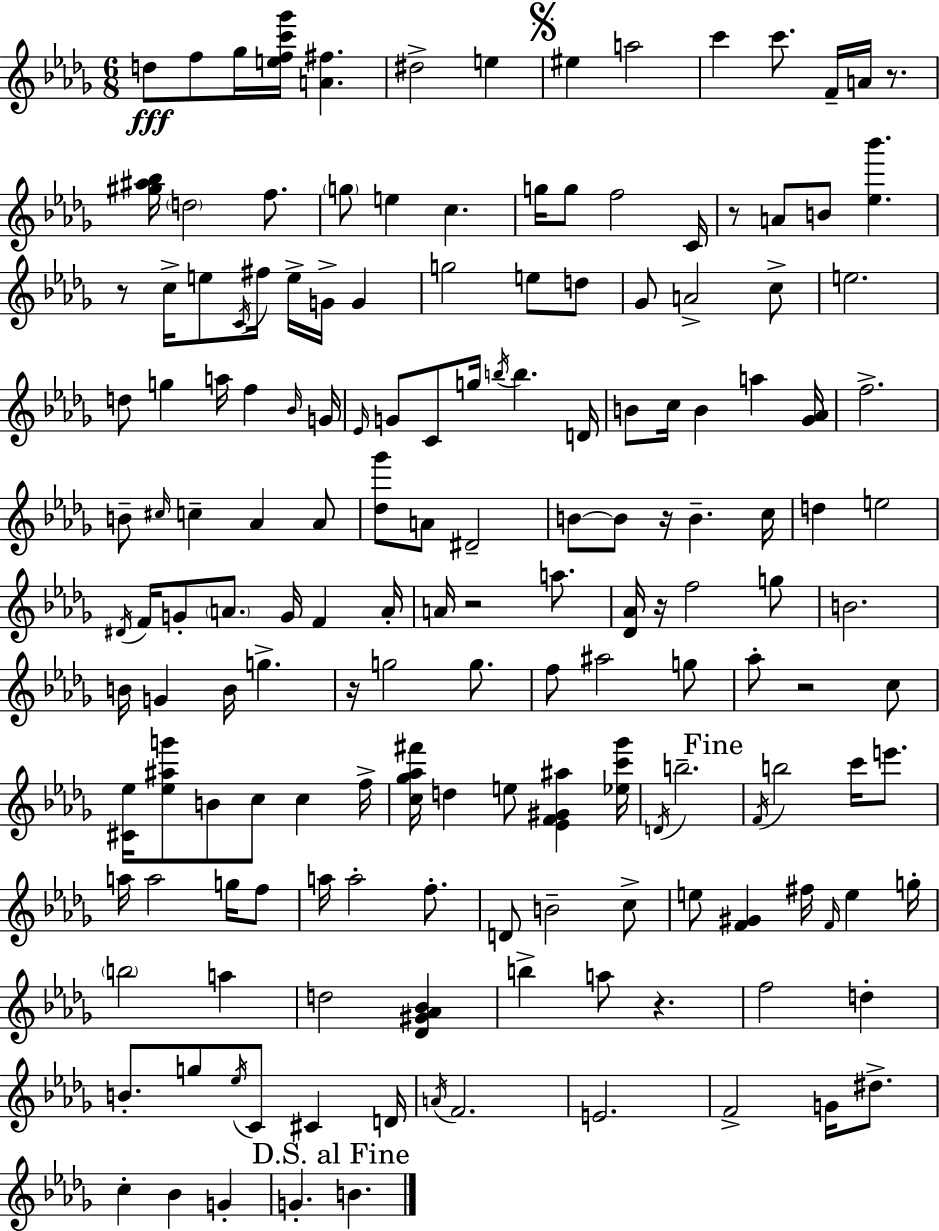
X:1
T:
M:6/8
L:1/8
K:Bbm
!fff!=d f g/2 [=efc'g']/2 [=A^f]3 | !accent!^d4 =e2 !segno!| ^e2 =a4 | c'2 c'3/2 !tenuto!F/2 =A/2 z3/2 |
[^g^ab]/2 =d4 f3/2 | =g =e2 c3 | =g/2 =g f4 C/2 | z =A =B [e_b']3 |
z !accent!c/2 =e {/C/2} ^f/2 !accent!=e/2 !accent!=G/2 =G2 | =g4 =e =d | G !accent!=A4 !accent!c | =e6 |
=d =g2 =a/2 f2 {B/2} =G/2 | {E/2} =G C =g/2 {/=b/2} =b3 =D/2 | =B c/2 =B2 =a2 [G_A]/2 | !accent!f6 |
!tenuto!=B {^c/2} !tenuto!=c2 A2 A | [dg'] =A !tenuto!^D4 | =B- =B z/2 !tenuto!=B3 c/2 | =d2 =e4 |
{/^D/2} F/2 .=G =A3/2 =G/2 F2 .=A/2 | =A/2 z4 =a3/2 | [DA]/2 z/2 f4 =g | =B6 |
=B/2 =G2 =B/2 !accent!=g3 | z/2 =g4 =g3/2 | f ^a4 =g | .a z4 c |
[^Ce]/2 [e^a=g'] =B =c =c2 !accent!f/2 | [cga^f']/2 =d2 =e [_E=F^G^a]2 [_ec'_g']/2 | {/=D/2} !tenuto!=b6 "^Fine"| {/F/2} =b4 c'/2 =e'3/2 |
=a/2 =a4 =g/2 f | =a/2 .=a4 .f3/2 | =D !tenuto!=B4 !accent!c | =e [F^G]2 ^f/2 {=F/2} =e2 .=g/2 |
=b4 =a2 | =d4 [_D^GAB]2 | !accent!=b2 =a z3 | f4 .=d2 |
.=B3/2 =g {/e/2} C ^C2 =D/2 | {/=A/2} F6 | =E6 | !accent!F4 =G/2 !accent!^d3/2 |
.c2 B2 .=G2 | .=G3 =B3 "^D.S. al Fine"|]